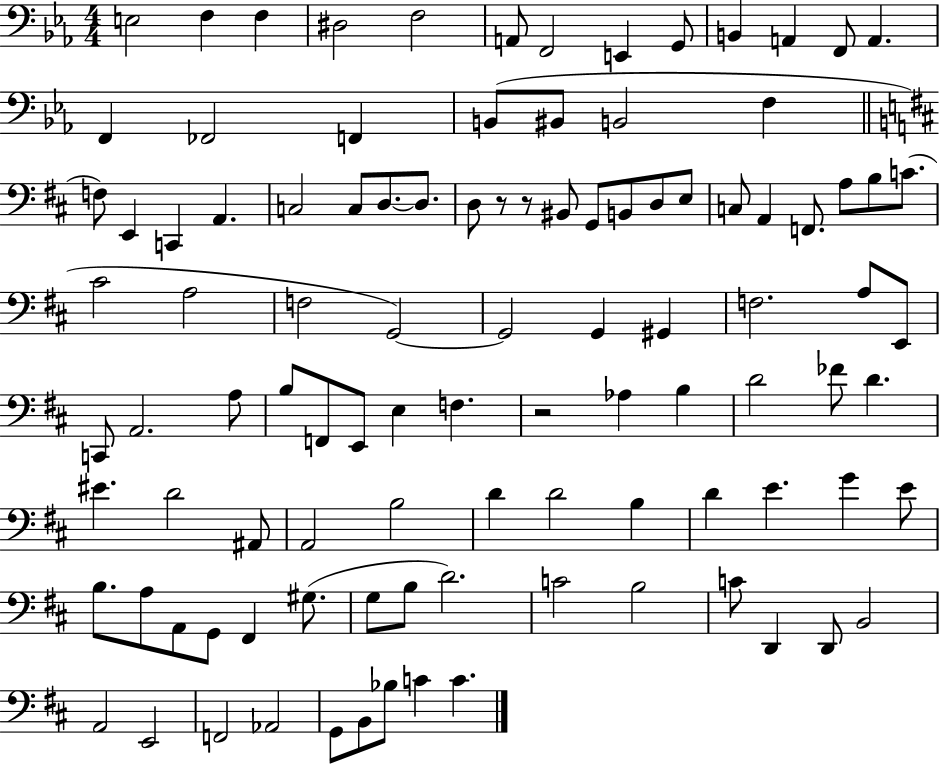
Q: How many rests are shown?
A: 3